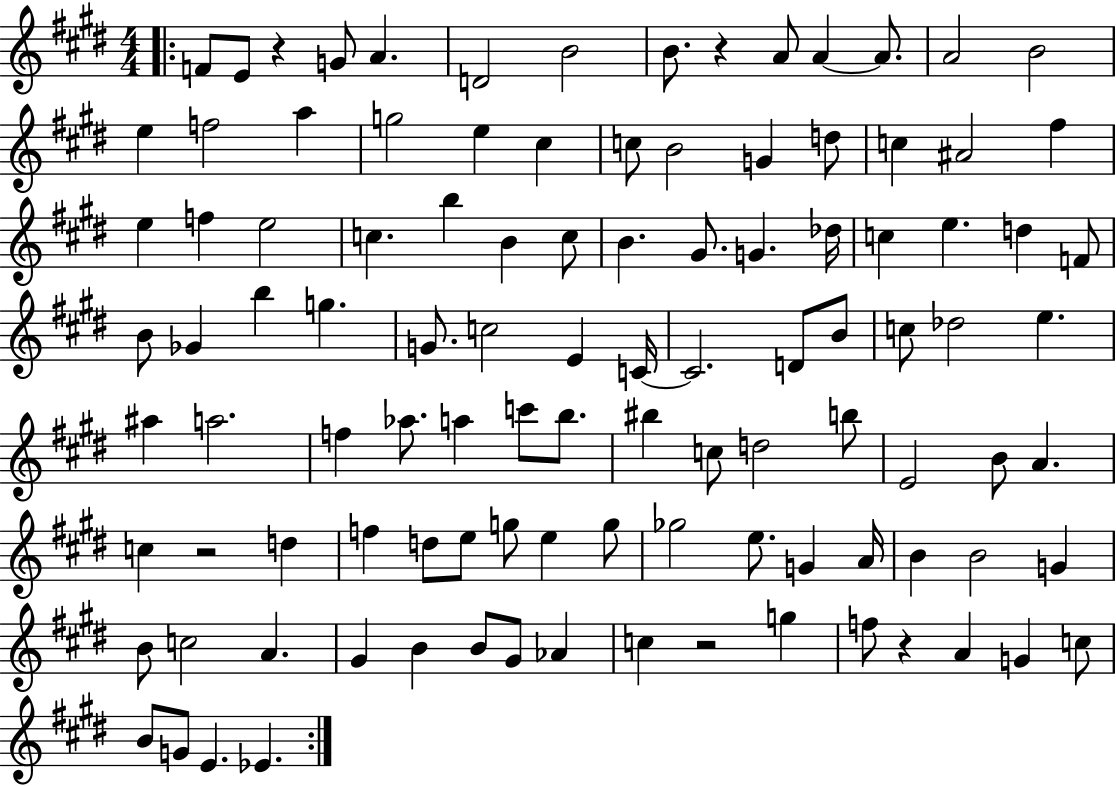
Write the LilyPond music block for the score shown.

{
  \clef treble
  \numericTimeSignature
  \time 4/4
  \key e \major
  \repeat volta 2 { \bar ".|:" f'8 e'8 r4 g'8 a'4. | d'2 b'2 | b'8. r4 a'8 a'4~ a'8. | a'2 b'2 | \break e''4 f''2 a''4 | g''2 e''4 cis''4 | c''8 b'2 g'4 d''8 | c''4 ais'2 fis''4 | \break e''4 f''4 e''2 | c''4. b''4 b'4 c''8 | b'4. gis'8. g'4. des''16 | c''4 e''4. d''4 f'8 | \break b'8 ges'4 b''4 g''4. | g'8. c''2 e'4 c'16~ | c'2. d'8 b'8 | c''8 des''2 e''4. | \break ais''4 a''2. | f''4 aes''8. a''4 c'''8 b''8. | bis''4 c''8 d''2 b''8 | e'2 b'8 a'4. | \break c''4 r2 d''4 | f''4 d''8 e''8 g''8 e''4 g''8 | ges''2 e''8. g'4 a'16 | b'4 b'2 g'4 | \break b'8 c''2 a'4. | gis'4 b'4 b'8 gis'8 aes'4 | c''4 r2 g''4 | f''8 r4 a'4 g'4 c''8 | \break b'8 g'8 e'4. ees'4. | }
}